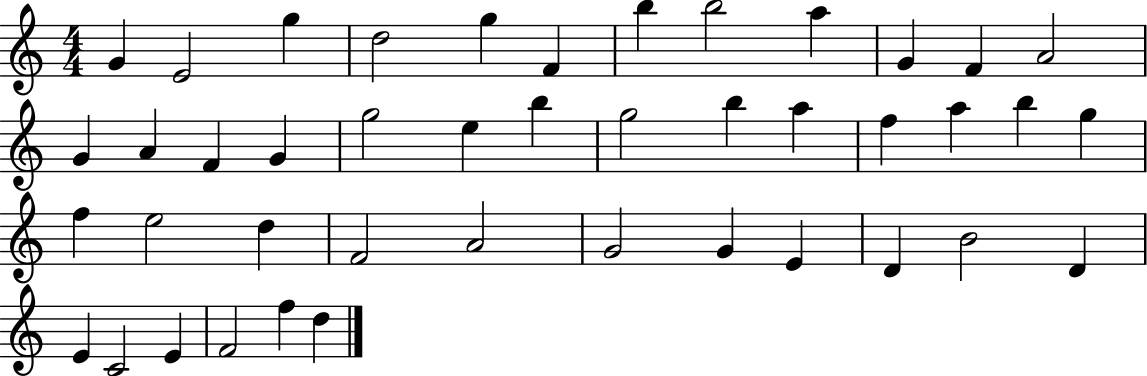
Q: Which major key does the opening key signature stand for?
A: C major